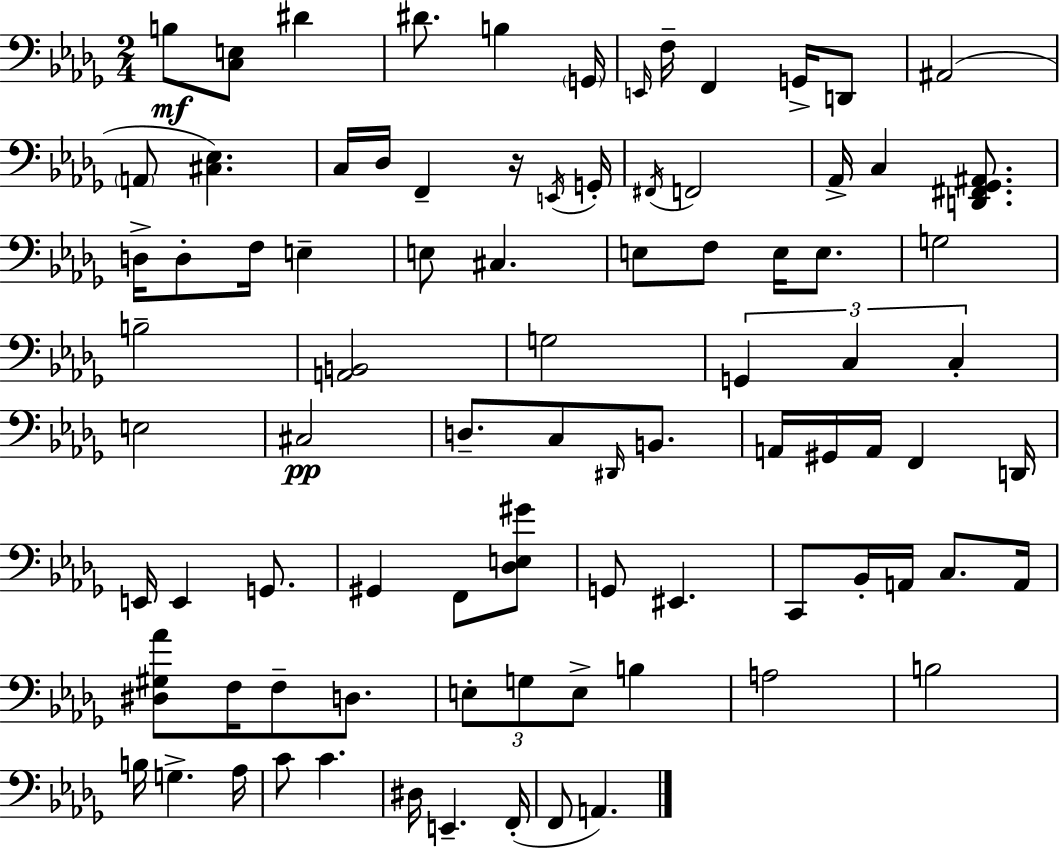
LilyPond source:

{
  \clef bass
  \numericTimeSignature
  \time 2/4
  \key bes \minor
  b8\mf <c e>8 dis'4 | dis'8. b4 \parenthesize g,16 | \grace { e,16 } f16-- f,4 g,16-> d,8 | ais,2( | \break \parenthesize a,8 <cis ees>4.) | c16 des16 f,4-- r16 \acciaccatura { e,16 } g,16-. | \acciaccatura { fis,16 } f,2 | aes,16-> c4 <d, fis, ges, ais,>8. | \break d16-> d8-. f16 e4-- | e8 cis4. | e8 f8 e16 e8. | g2 | \break b2-- | <a, b,>2 | g2 | \tuplet 3/2 { g,4 c4 c4-. } | \break e2 | cis2\pp | d8.-- c8 \grace { dis,16 } b,8. | a,16 gis,16 a,16 f,4 d,16 | \break e,16 e,4 g,8. | gis,4 f,8 <des e gis'>8 | g,8 eis,4. | c,8 bes,16-. a,16 c8. a,16 | \break <dis gis aes'>8 f16 f8-- d8. | \tuplet 3/2 { e8-. g8 e8-> } b4 | a2 | b2 | \break b16 g4.-> aes16 | c'8 c'4. | dis16 e,4.-- f,16-.( | f,8 a,4.) | \break \bar "|."
}